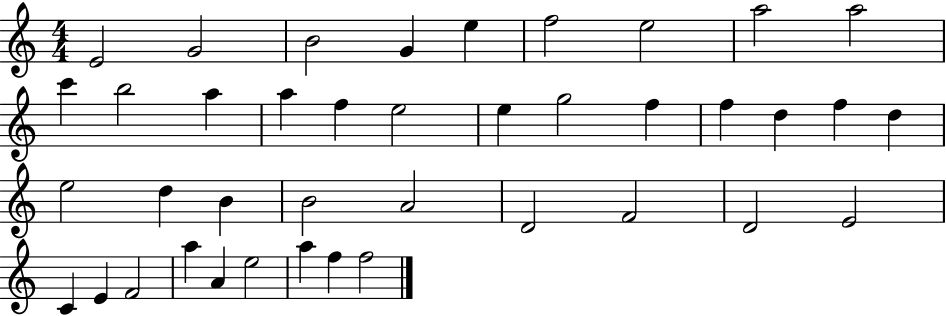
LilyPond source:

{
  \clef treble
  \numericTimeSignature
  \time 4/4
  \key c \major
  e'2 g'2 | b'2 g'4 e''4 | f''2 e''2 | a''2 a''2 | \break c'''4 b''2 a''4 | a''4 f''4 e''2 | e''4 g''2 f''4 | f''4 d''4 f''4 d''4 | \break e''2 d''4 b'4 | b'2 a'2 | d'2 f'2 | d'2 e'2 | \break c'4 e'4 f'2 | a''4 a'4 e''2 | a''4 f''4 f''2 | \bar "|."
}